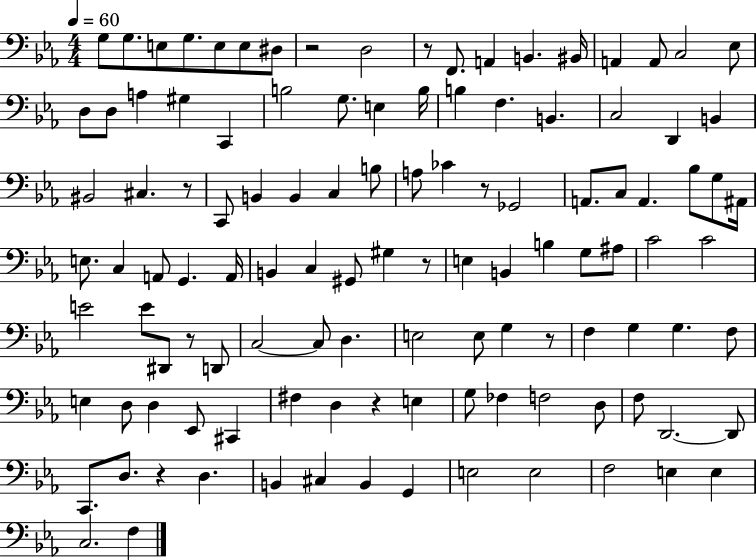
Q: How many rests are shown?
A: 9